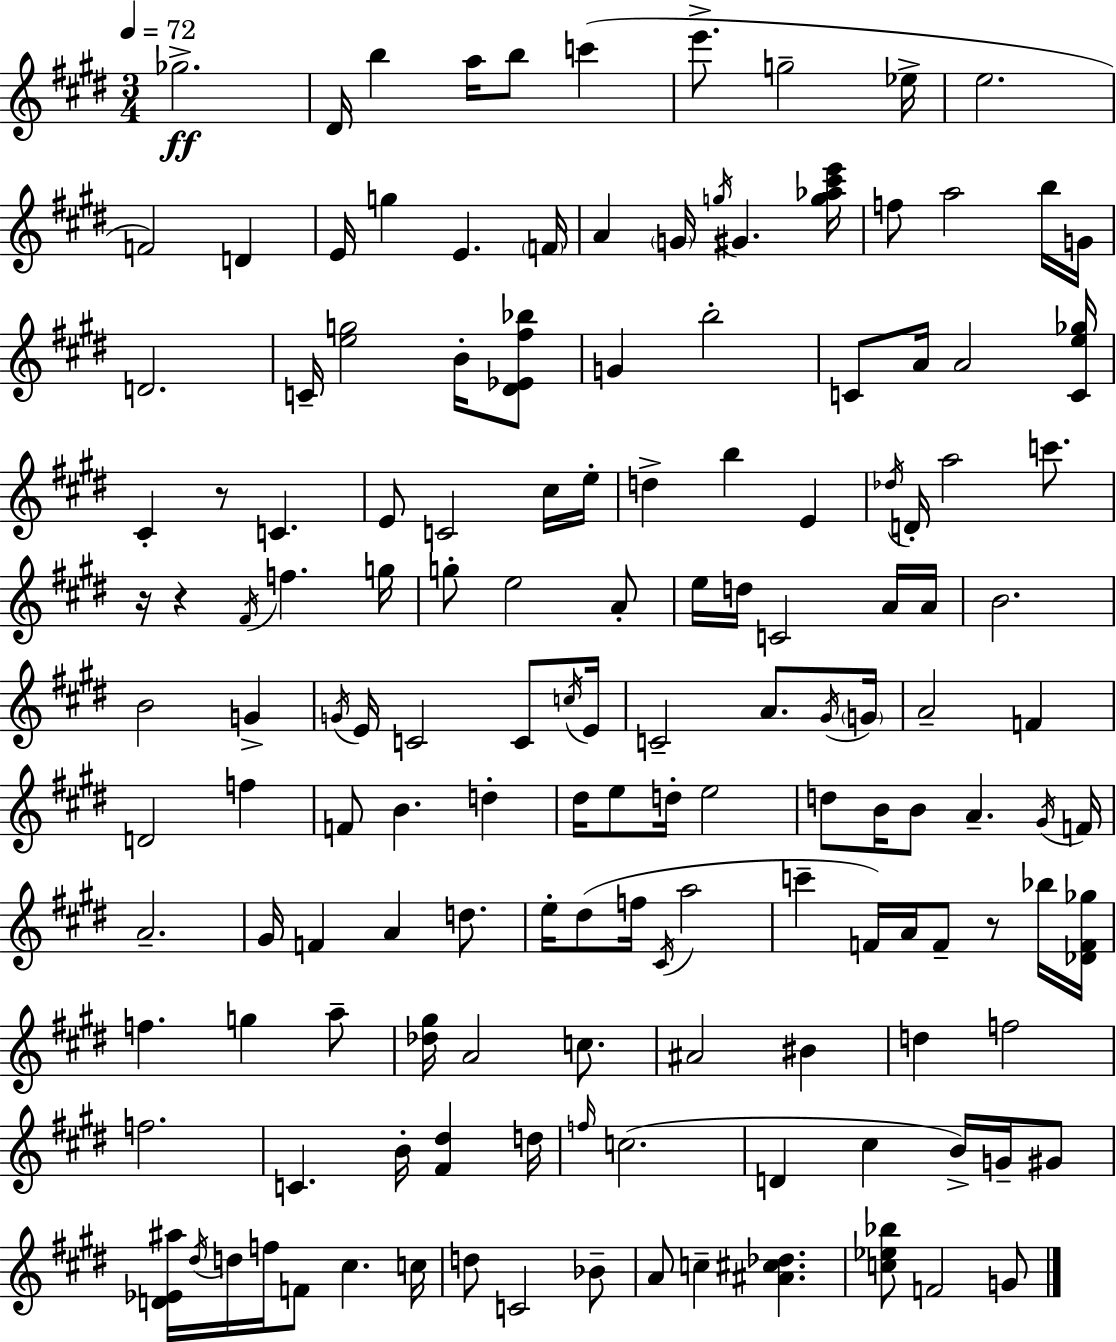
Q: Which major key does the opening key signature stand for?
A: E major